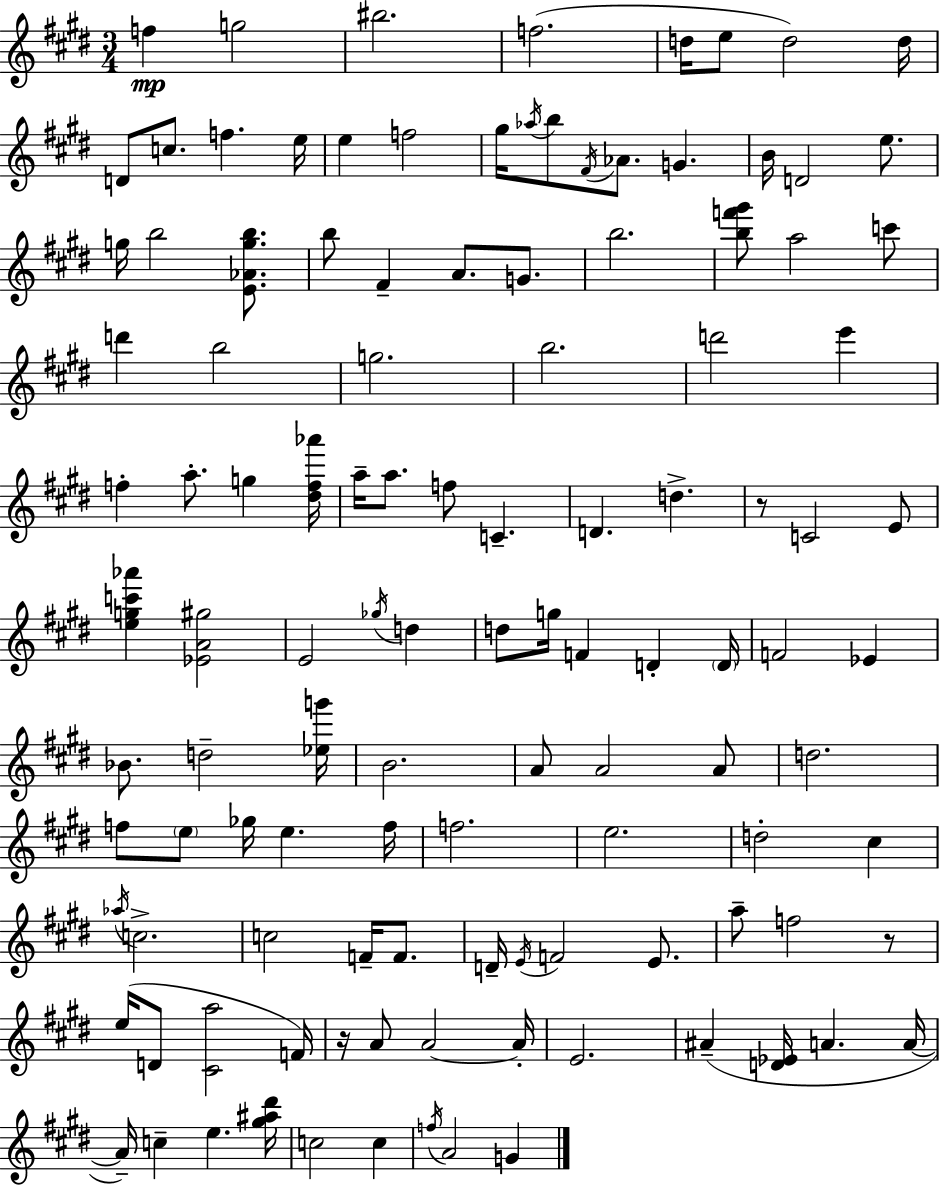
{
  \clef treble
  \numericTimeSignature
  \time 3/4
  \key e \major
  f''4\mp g''2 | bis''2. | f''2.( | d''16 e''8 d''2) d''16 | \break d'8 c''8. f''4. e''16 | e''4 f''2 | gis''16 \acciaccatura { aes''16 } b''8 \acciaccatura { fis'16 } aes'8. g'4. | b'16 d'2 e''8. | \break g''16 b''2 <e' aes' g'' b''>8. | b''8 fis'4-- a'8. g'8. | b''2. | <b'' f''' gis'''>8 a''2 c'''8 | \break d'''4 b''2 | g''2. | b''2. | d'''2 e'''4 | \break f''4-. a''8.-. g''4 <dis'' f'' aes'''>16 | a''16-- a''8. f''8 c'4.-- | d'4. d''4.-> | r8 c'2 e'8 | \break <e'' g'' c''' aes'''>4 <ees' a' gis''>2 | e'2 \acciaccatura { ges''16 } d''4 | d''8 g''16 f'4 d'4-. \parenthesize d'16 | f'2 ees'4 | \break bes'8. d''2-- <ees'' g'''>16 | b'2. | a'8 a'2 a'8 | d''2. | \break f''8 \parenthesize e''8 ges''16 e''4. f''16 | f''2. | e''2. | d''2-. cis''4 | \break \acciaccatura { aes''16 } c''2.-> | c''2 f'16-- f'8. | d'16-- \acciaccatura { e'16 } f'2 e'8. | a''8-- f''2 r8 | \break e''16( d'8 <cis' a''>2 f'16) | r16 a'8 a'2~ a'16-. | e'2. | ais'4--( <d' ees'>16 a'4. a'16~ | \break a'16--) c''4-- e''4. <gis'' ais'' dis'''>16 | c''2 c''4 | \acciaccatura { f''16 } a'2 g'4 | \bar "|."
}